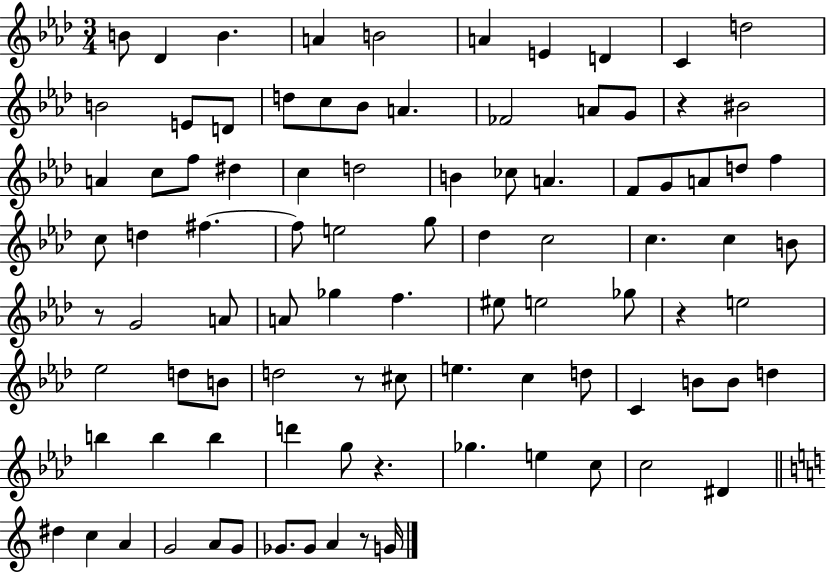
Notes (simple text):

B4/e Db4/q B4/q. A4/q B4/h A4/q E4/q D4/q C4/q D5/h B4/h E4/e D4/e D5/e C5/e Bb4/e A4/q. Fb4/h A4/e G4/e R/q B#4/h A4/q C5/e F5/e D#5/q C5/q D5/h B4/q Cb5/e A4/q. F4/e G4/e A4/e D5/e F5/q C5/e D5/q F#5/q. F#5/e E5/h G5/e Db5/q C5/h C5/q. C5/q B4/e R/e G4/h A4/e A4/e Gb5/q F5/q. E#5/e E5/h Gb5/e R/q E5/h Eb5/h D5/e B4/e D5/h R/e C#5/e E5/q. C5/q D5/e C4/q B4/e B4/e D5/q B5/q B5/q B5/q D6/q G5/e R/q. Gb5/q. E5/q C5/e C5/h D#4/q D#5/q C5/q A4/q G4/h A4/e G4/e Gb4/e. Gb4/e A4/q R/e G4/s